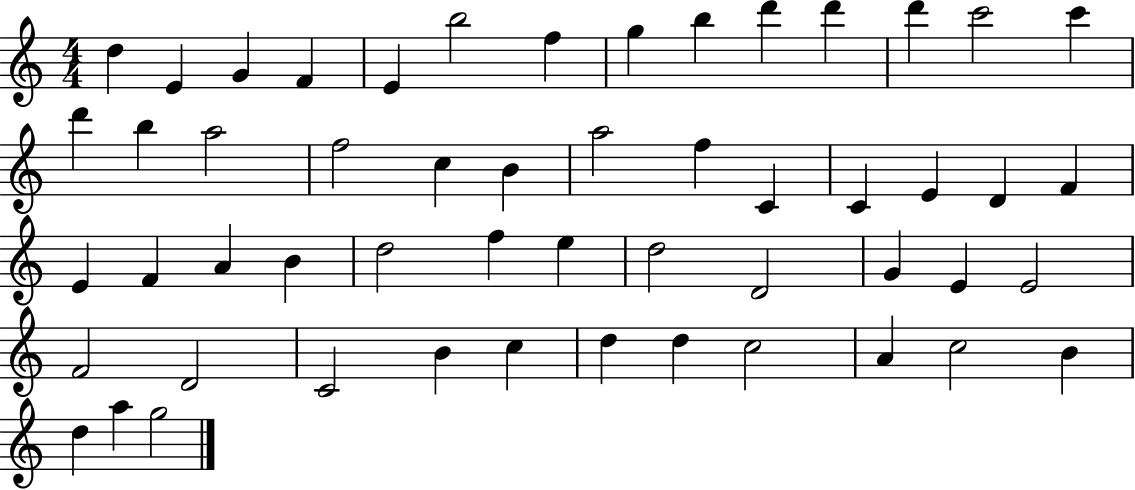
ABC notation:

X:1
T:
M:4/4
L:1/8
K:C
d2 E2 G2 F2 | E2 b4 f2 | g2 b2 d'2 d'2 | d'2 c'4 c'2 |
d'2 b2 a4 | f4 c2 B2 | a4 f2 C2 | C2 E2 D2 F2 |
E2 F2 A2 B2 | d4 f2 e2 | d4 D4 | G2 E2 E4 |
F4 D4 | C4 B2 c2 | d2 d2 c4 | A2 c4 B2 |
d2 a2 g4 |]